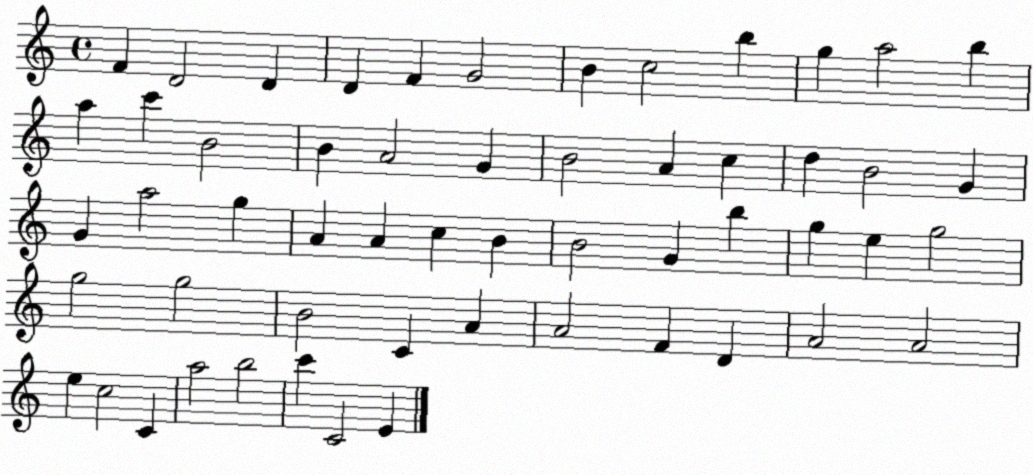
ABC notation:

X:1
T:
M:C
L:1/8
K:C
F2 D4 D2 | D2 F2 G4 | B2 c4 b2 | g2 a4 b2 |
a2 c'2 B4 | B2 A4 G2 | B4 A2 c2 | d2 B4 G2 |
G2 a4 g2 | A2 A2 c2 B2 | B4 G2 b2 | g2 e2 g4 |
g4 g4 | B4 C2 A2 | A4 F2 D2 | A4 A4 |
e2 c4 C2 | a4 b4 | c'2 C4 E2 |]